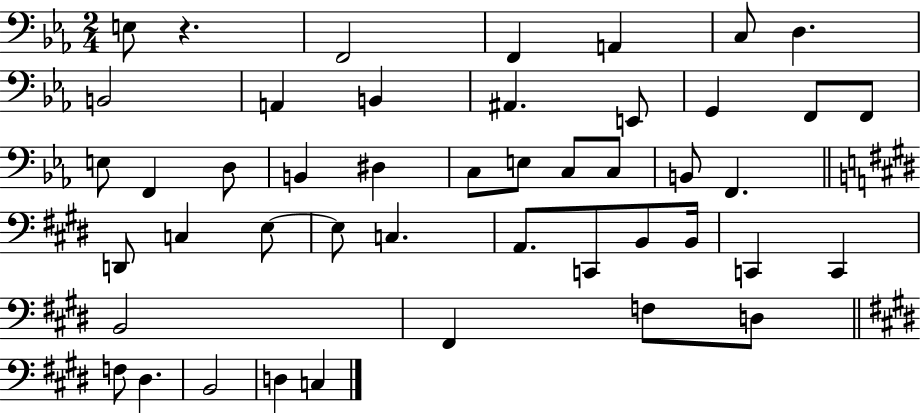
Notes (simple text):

E3/e R/q. F2/h F2/q A2/q C3/e D3/q. B2/h A2/q B2/q A#2/q. E2/e G2/q F2/e F2/e E3/e F2/q D3/e B2/q D#3/q C3/e E3/e C3/e C3/e B2/e F2/q. D2/e C3/q E3/e E3/e C3/q. A2/e. C2/e B2/e B2/s C2/q C2/q B2/h F#2/q F3/e D3/e F3/e D#3/q. B2/h D3/q C3/q